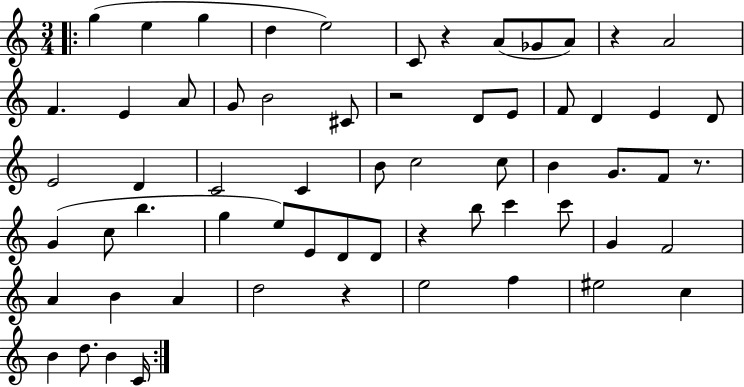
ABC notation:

X:1
T:
M:3/4
L:1/8
K:C
|: (g2 e2 g2 | d2 e4) | C z2 (A _G A) | z2 A4 |
F3 E2 A | G B4 ^C | z4 D E | F D2 E2 D |
E4 D2 | C4 C2 | B c4 c | B2 G3/2 F z3/2 |
(G2 c b3 | g2 e) E D D | z2 b c'2 c' | G2 F4 |
A2 B2 A2 | d4 z2 | e4 f2 | ^e4 c2 |
B2 d3/2 B2 C/2 :|